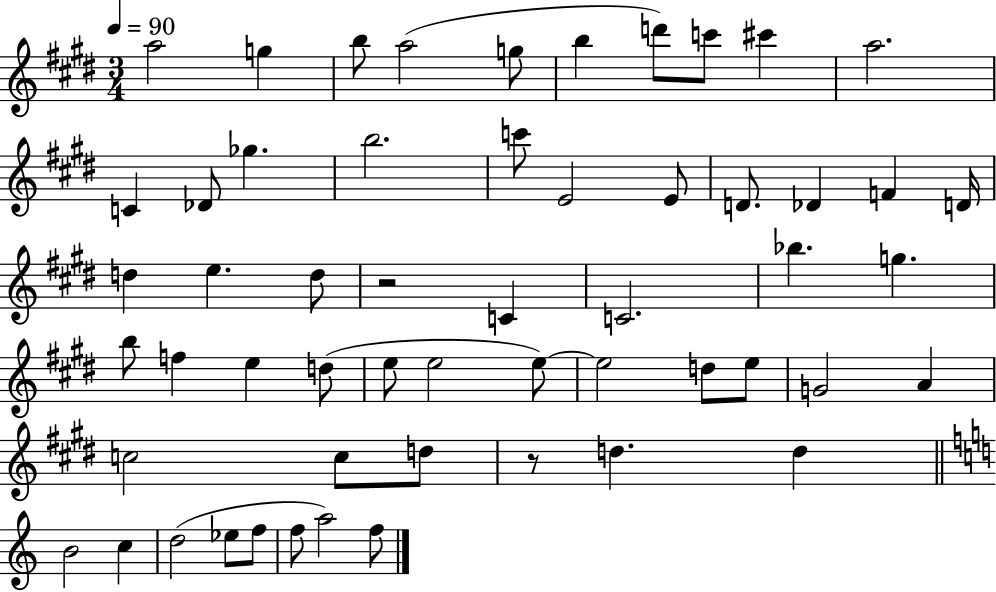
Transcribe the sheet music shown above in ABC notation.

X:1
T:
M:3/4
L:1/8
Q:1/4=90
K:E
a4 =g2 | b (a4 =g | b2 =d') =c' ^c'2 | a6 |
=C2 _D _g3 | b6 | =c' E4 E | =D3/2 _D2 =F2 =D/2 |
=d2 e3 =d | z4 =C2 | =C6 | _b3 =g3 |
b =f2 e2 (=d | e e4 e-) | e4 =d e | =G4 A2 |
=c4 =c =d | z =d3 =d2 ||
K:C
B4 c2 | (d4 _e f | f a4) f |]